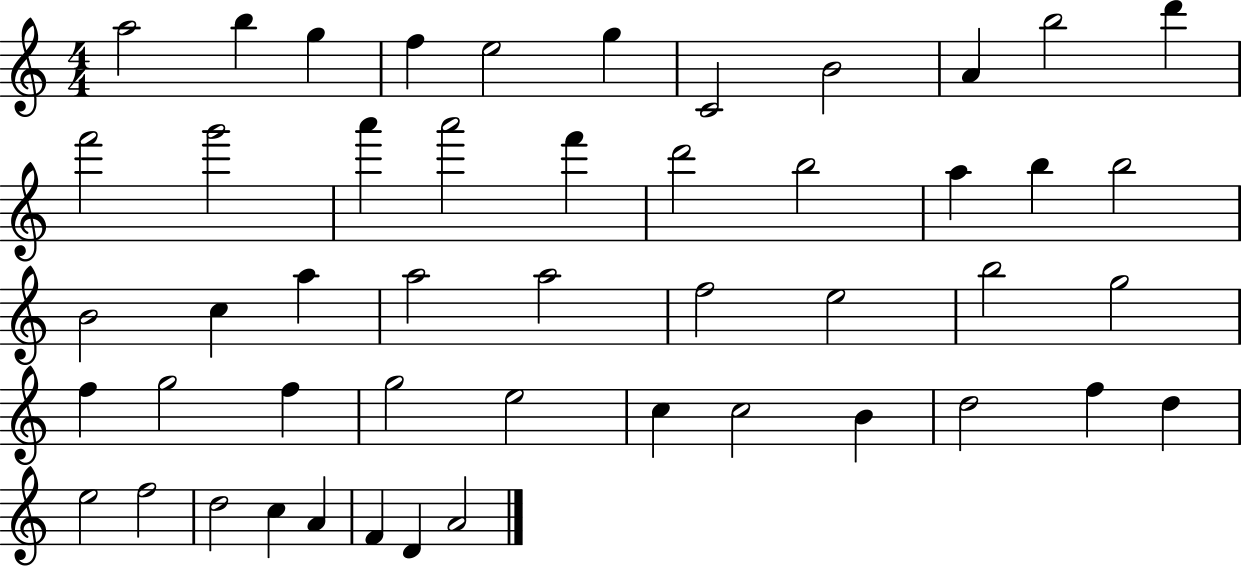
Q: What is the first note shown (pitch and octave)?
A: A5